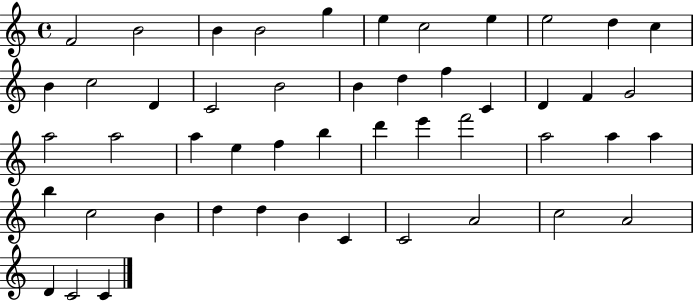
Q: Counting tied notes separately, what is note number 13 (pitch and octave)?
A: C5